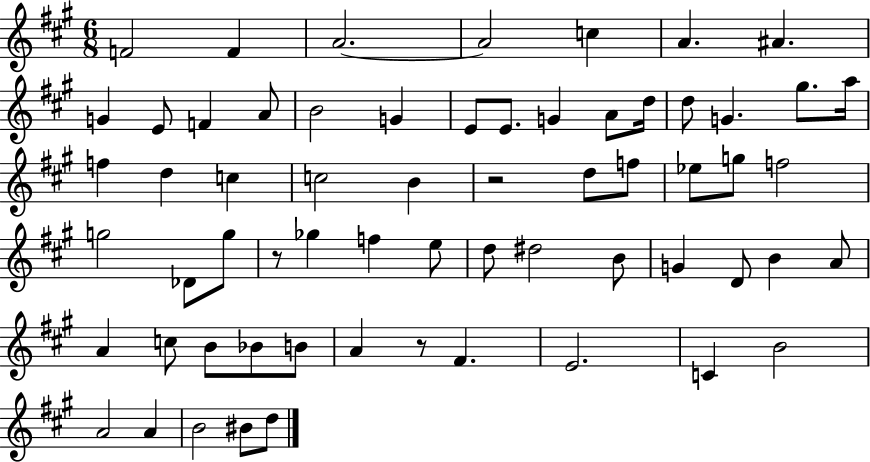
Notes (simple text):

F4/h F4/q A4/h. A4/h C5/q A4/q. A#4/q. G4/q E4/e F4/q A4/e B4/h G4/q E4/e E4/e. G4/q A4/e D5/s D5/e G4/q. G#5/e. A5/s F5/q D5/q C5/q C5/h B4/q R/h D5/e F5/e Eb5/e G5/e F5/h G5/h Db4/e G5/e R/e Gb5/q F5/q E5/e D5/e D#5/h B4/e G4/q D4/e B4/q A4/e A4/q C5/e B4/e Bb4/e B4/e A4/q R/e F#4/q. E4/h. C4/q B4/h A4/h A4/q B4/h B#4/e D5/e